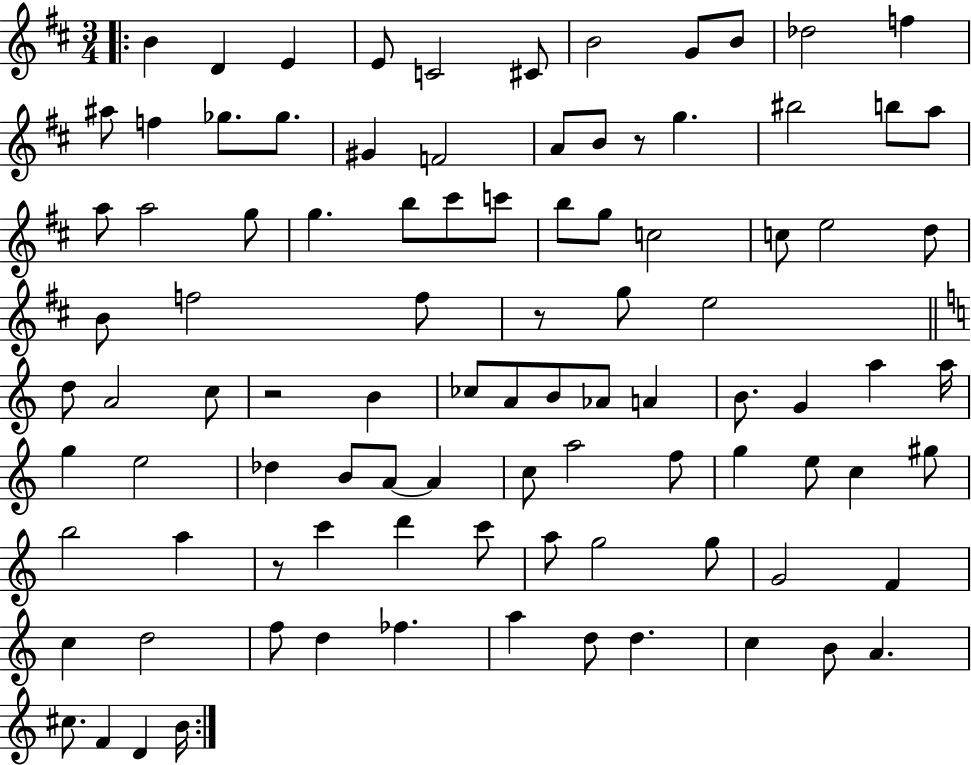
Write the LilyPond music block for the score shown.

{
  \clef treble
  \numericTimeSignature
  \time 3/4
  \key d \major
  \repeat volta 2 { \bar ".|:" b'4 d'4 e'4 | e'8 c'2 cis'8 | b'2 g'8 b'8 | des''2 f''4 | \break ais''8 f''4 ges''8. ges''8. | gis'4 f'2 | a'8 b'8 r8 g''4. | bis''2 b''8 a''8 | \break a''8 a''2 g''8 | g''4. b''8 cis'''8 c'''8 | b''8 g''8 c''2 | c''8 e''2 d''8 | \break b'8 f''2 f''8 | r8 g''8 e''2 | \bar "||" \break \key c \major d''8 a'2 c''8 | r2 b'4 | ces''8 a'8 b'8 aes'8 a'4 | b'8. g'4 a''4 a''16 | \break g''4 e''2 | des''4 b'8 a'8~ a'4 | c''8 a''2 f''8 | g''4 e''8 c''4 gis''8 | \break b''2 a''4 | r8 c'''4 d'''4 c'''8 | a''8 g''2 g''8 | g'2 f'4 | \break c''4 d''2 | f''8 d''4 fes''4. | a''4 d''8 d''4. | c''4 b'8 a'4. | \break cis''8. f'4 d'4 b'16 | }
}